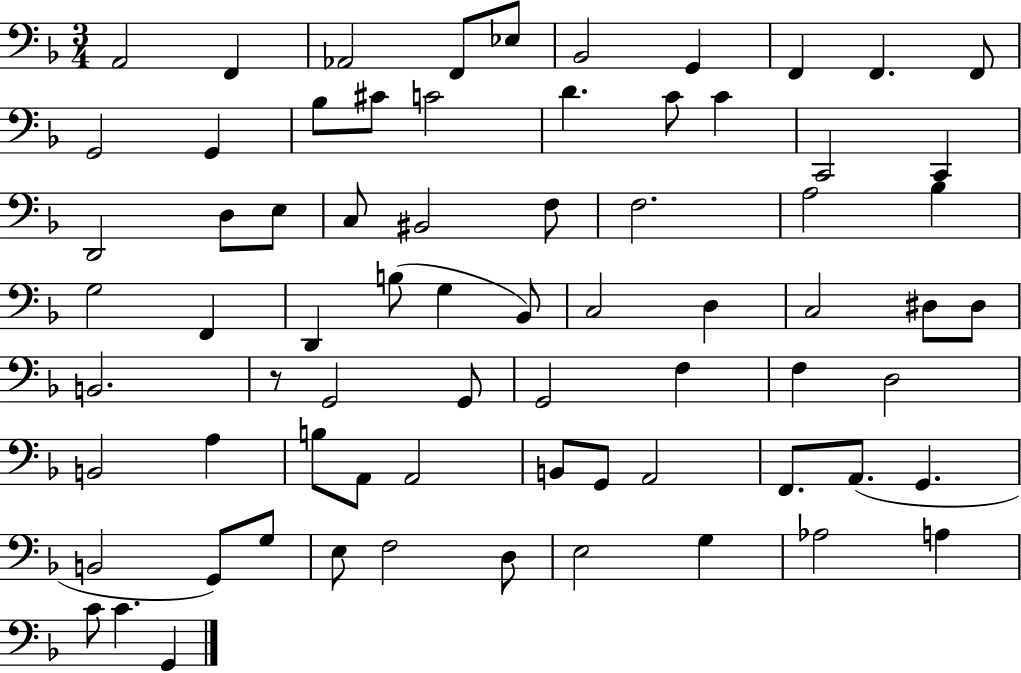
X:1
T:
M:3/4
L:1/8
K:F clef=bass
A,,4 F,,2 | _A,,4 F,, _E, | B,,4 G,,2 | F,,2 F,,3 F,, |
G,,4 G,,2 | B, ^C =C4 | D3 C C2 | C,,4 C,,2 |
D,,4 D, E, | C, ^B,,4 F, | F,6 | A,4 B,2 |
G,4 F,,2 | D,,2 (=B, G,2 _B,,) | C,4 D,2 | C,4 ^D, ^D, |
=B,,6 | z G,,4 G,, | G,,4 F,2 | F,2 D,4 |
=B,,4 A,2 | =B, A,, A,,4 | =B,, G,, A,,4 | F,,3/2 (A,,3/2 G,,3 |
=B,,4 G,,) G, | E, F,4 D, | E,4 G,2 | _A,4 =A,2 |
C C3 G,,2 |]